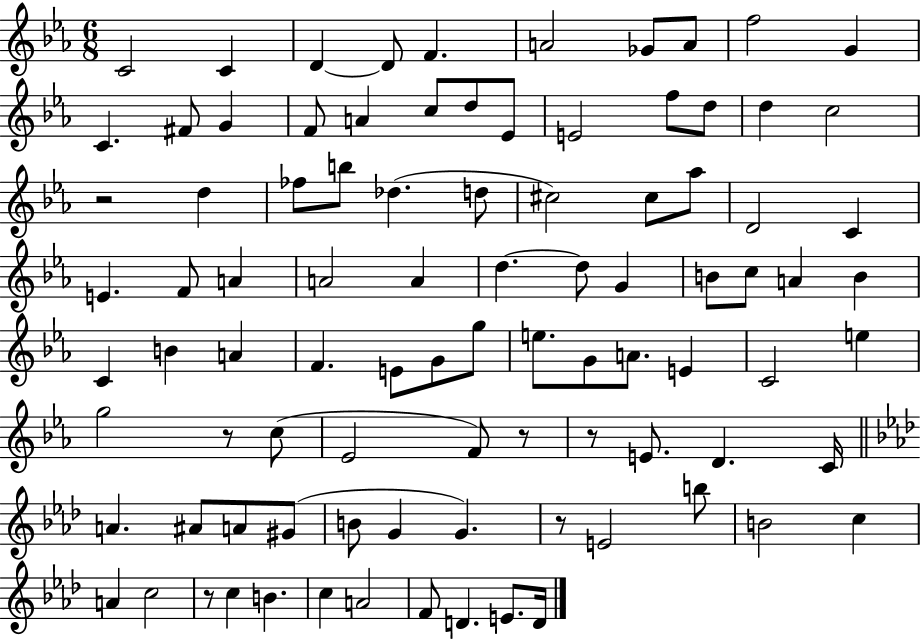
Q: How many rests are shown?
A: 6